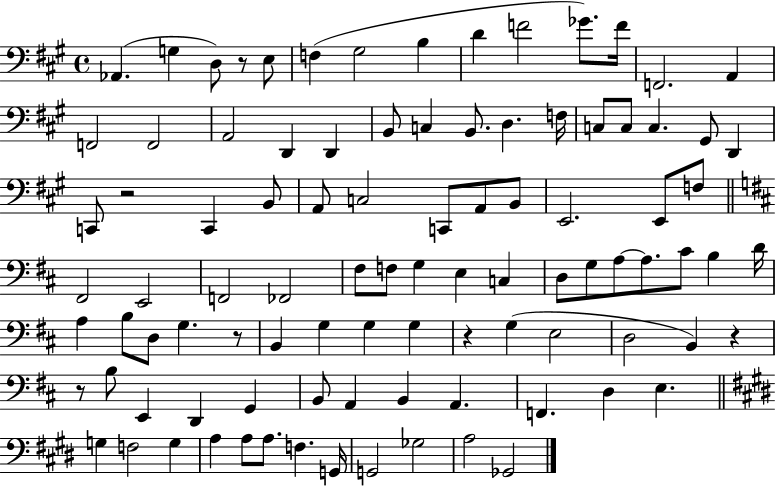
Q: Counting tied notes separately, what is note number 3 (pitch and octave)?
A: D3